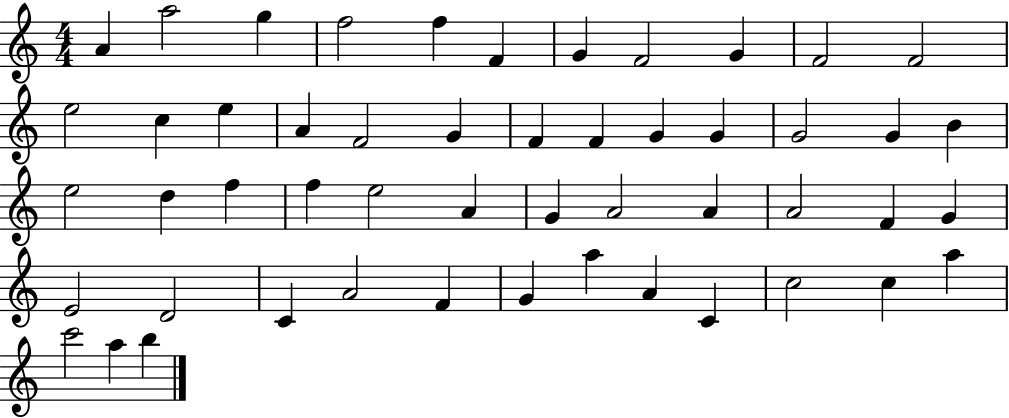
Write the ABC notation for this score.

X:1
T:
M:4/4
L:1/8
K:C
A2 a4 g2 | f4 f2 F2 | G2 F4 G2 | F4 F4 |
e4 c2 e2 | A2 F4 G2 | F2 F2 G2 G2 | G4 G2 B2 |
e4 d2 f2 | f2 e4 A2 | G2 A4 A2 | A4 F2 G2 |
E4 D4 | C2 A4 F2 | G2 a2 A2 C2 | c4 c2 a2 |
c'4 a2 b2 |]